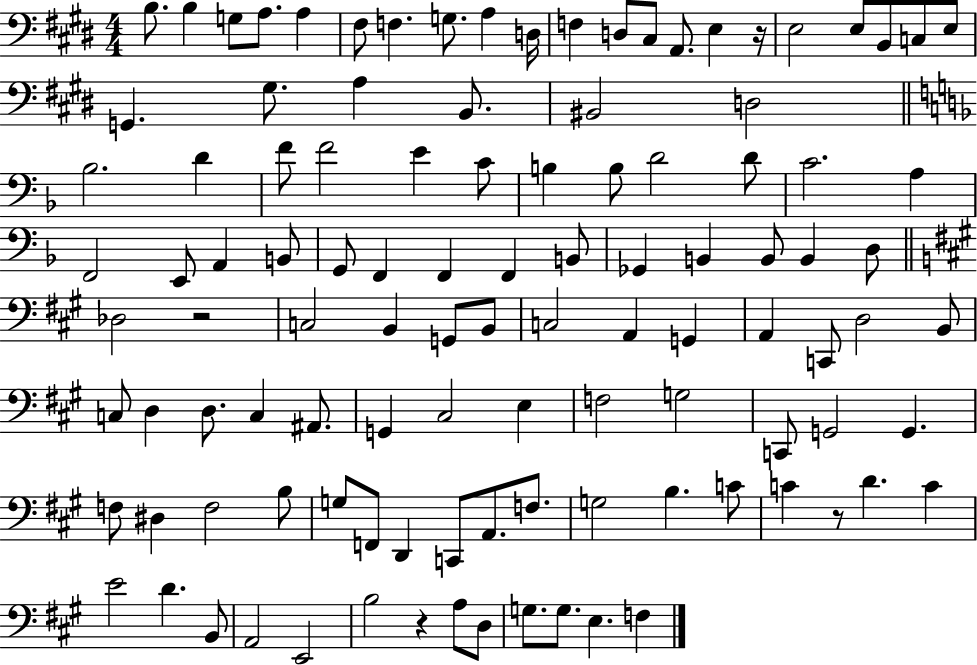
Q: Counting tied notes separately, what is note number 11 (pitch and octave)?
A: F3